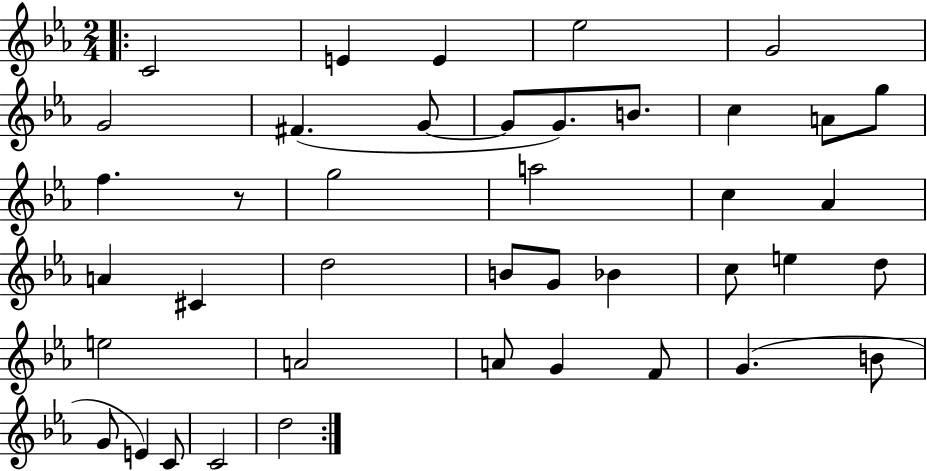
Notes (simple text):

C4/h E4/q E4/q Eb5/h G4/h G4/h F#4/q. G4/e G4/e G4/e. B4/e. C5/q A4/e G5/e F5/q. R/e G5/h A5/h C5/q Ab4/q A4/q C#4/q D5/h B4/e G4/e Bb4/q C5/e E5/q D5/e E5/h A4/h A4/e G4/q F4/e G4/q. B4/e G4/e E4/q C4/e C4/h D5/h